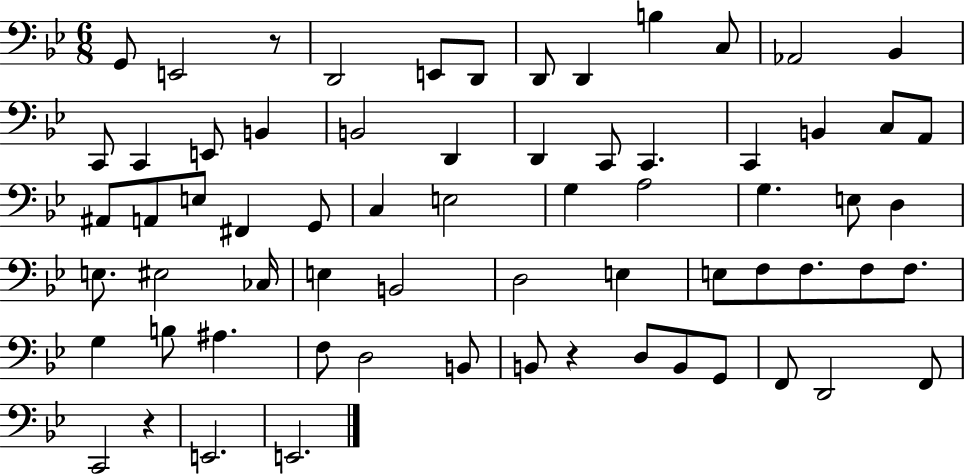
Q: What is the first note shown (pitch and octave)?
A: G2